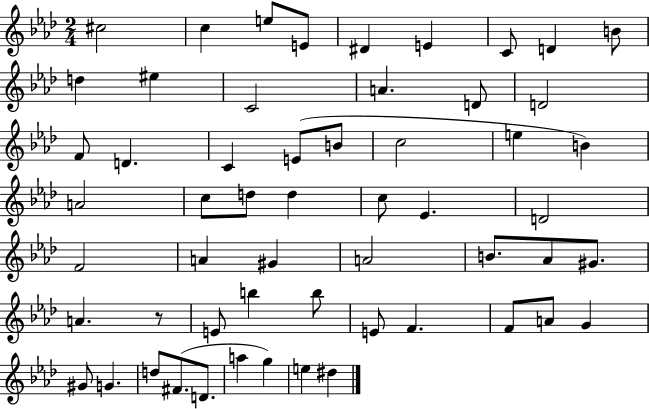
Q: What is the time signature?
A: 2/4